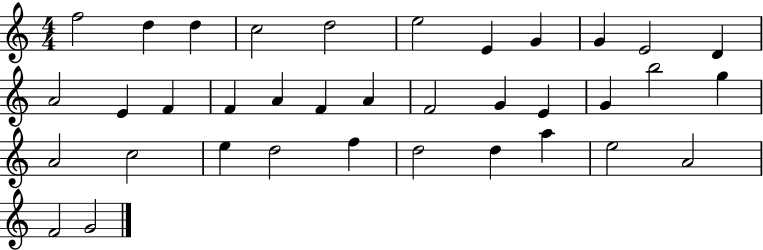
F5/h D5/q D5/q C5/h D5/h E5/h E4/q G4/q G4/q E4/h D4/q A4/h E4/q F4/q F4/q A4/q F4/q A4/q F4/h G4/q E4/q G4/q B5/h G5/q A4/h C5/h E5/q D5/h F5/q D5/h D5/q A5/q E5/h A4/h F4/h G4/h